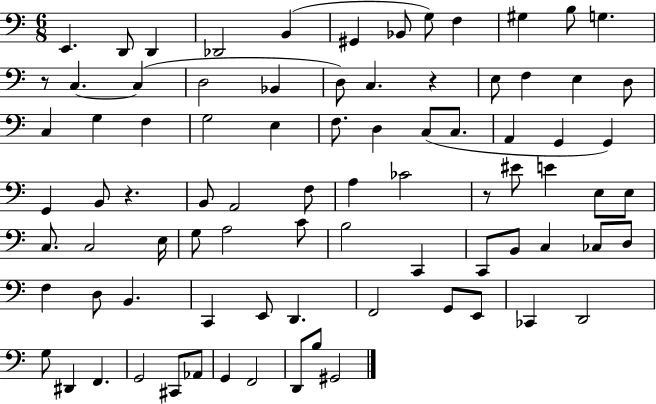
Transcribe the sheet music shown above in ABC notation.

X:1
T:
M:6/8
L:1/8
K:C clef=bass
E,,3 D,, D,,2 | _D,,4 (B,,2 | ^G,,2 _B,, =G,) F,2 | ^G,2 B, =G,3 |
z C,3- (C,2 | D,4 _B,,2 | D,) C,3 z2 | E, F,2 E,2 D, |
C,2 G,2 F,2 | G,4 E,2 | F,3/2 D,2 (C, C,3/2 | A,,2 G,,2 G,,2) |
G,,2 B,, z3 | B,, A,,4 F, | A,2 _C4 | z ^E =E2 =E, =E, |
C,3/2 C,4 E,/2 | G, A,4 C | B,4 C,,2 | C,, B,, C,2 _C, D, |
F,2 D, B,,3 | C,,2 E,, D,,3 | F,,4 G,, E,, | _C,,2 D,,4 |
G, ^D,,2 F,,3 | G,,4 ^C,, _A,, | G,,2 F,,4 | D,, B, ^G,,4 |]